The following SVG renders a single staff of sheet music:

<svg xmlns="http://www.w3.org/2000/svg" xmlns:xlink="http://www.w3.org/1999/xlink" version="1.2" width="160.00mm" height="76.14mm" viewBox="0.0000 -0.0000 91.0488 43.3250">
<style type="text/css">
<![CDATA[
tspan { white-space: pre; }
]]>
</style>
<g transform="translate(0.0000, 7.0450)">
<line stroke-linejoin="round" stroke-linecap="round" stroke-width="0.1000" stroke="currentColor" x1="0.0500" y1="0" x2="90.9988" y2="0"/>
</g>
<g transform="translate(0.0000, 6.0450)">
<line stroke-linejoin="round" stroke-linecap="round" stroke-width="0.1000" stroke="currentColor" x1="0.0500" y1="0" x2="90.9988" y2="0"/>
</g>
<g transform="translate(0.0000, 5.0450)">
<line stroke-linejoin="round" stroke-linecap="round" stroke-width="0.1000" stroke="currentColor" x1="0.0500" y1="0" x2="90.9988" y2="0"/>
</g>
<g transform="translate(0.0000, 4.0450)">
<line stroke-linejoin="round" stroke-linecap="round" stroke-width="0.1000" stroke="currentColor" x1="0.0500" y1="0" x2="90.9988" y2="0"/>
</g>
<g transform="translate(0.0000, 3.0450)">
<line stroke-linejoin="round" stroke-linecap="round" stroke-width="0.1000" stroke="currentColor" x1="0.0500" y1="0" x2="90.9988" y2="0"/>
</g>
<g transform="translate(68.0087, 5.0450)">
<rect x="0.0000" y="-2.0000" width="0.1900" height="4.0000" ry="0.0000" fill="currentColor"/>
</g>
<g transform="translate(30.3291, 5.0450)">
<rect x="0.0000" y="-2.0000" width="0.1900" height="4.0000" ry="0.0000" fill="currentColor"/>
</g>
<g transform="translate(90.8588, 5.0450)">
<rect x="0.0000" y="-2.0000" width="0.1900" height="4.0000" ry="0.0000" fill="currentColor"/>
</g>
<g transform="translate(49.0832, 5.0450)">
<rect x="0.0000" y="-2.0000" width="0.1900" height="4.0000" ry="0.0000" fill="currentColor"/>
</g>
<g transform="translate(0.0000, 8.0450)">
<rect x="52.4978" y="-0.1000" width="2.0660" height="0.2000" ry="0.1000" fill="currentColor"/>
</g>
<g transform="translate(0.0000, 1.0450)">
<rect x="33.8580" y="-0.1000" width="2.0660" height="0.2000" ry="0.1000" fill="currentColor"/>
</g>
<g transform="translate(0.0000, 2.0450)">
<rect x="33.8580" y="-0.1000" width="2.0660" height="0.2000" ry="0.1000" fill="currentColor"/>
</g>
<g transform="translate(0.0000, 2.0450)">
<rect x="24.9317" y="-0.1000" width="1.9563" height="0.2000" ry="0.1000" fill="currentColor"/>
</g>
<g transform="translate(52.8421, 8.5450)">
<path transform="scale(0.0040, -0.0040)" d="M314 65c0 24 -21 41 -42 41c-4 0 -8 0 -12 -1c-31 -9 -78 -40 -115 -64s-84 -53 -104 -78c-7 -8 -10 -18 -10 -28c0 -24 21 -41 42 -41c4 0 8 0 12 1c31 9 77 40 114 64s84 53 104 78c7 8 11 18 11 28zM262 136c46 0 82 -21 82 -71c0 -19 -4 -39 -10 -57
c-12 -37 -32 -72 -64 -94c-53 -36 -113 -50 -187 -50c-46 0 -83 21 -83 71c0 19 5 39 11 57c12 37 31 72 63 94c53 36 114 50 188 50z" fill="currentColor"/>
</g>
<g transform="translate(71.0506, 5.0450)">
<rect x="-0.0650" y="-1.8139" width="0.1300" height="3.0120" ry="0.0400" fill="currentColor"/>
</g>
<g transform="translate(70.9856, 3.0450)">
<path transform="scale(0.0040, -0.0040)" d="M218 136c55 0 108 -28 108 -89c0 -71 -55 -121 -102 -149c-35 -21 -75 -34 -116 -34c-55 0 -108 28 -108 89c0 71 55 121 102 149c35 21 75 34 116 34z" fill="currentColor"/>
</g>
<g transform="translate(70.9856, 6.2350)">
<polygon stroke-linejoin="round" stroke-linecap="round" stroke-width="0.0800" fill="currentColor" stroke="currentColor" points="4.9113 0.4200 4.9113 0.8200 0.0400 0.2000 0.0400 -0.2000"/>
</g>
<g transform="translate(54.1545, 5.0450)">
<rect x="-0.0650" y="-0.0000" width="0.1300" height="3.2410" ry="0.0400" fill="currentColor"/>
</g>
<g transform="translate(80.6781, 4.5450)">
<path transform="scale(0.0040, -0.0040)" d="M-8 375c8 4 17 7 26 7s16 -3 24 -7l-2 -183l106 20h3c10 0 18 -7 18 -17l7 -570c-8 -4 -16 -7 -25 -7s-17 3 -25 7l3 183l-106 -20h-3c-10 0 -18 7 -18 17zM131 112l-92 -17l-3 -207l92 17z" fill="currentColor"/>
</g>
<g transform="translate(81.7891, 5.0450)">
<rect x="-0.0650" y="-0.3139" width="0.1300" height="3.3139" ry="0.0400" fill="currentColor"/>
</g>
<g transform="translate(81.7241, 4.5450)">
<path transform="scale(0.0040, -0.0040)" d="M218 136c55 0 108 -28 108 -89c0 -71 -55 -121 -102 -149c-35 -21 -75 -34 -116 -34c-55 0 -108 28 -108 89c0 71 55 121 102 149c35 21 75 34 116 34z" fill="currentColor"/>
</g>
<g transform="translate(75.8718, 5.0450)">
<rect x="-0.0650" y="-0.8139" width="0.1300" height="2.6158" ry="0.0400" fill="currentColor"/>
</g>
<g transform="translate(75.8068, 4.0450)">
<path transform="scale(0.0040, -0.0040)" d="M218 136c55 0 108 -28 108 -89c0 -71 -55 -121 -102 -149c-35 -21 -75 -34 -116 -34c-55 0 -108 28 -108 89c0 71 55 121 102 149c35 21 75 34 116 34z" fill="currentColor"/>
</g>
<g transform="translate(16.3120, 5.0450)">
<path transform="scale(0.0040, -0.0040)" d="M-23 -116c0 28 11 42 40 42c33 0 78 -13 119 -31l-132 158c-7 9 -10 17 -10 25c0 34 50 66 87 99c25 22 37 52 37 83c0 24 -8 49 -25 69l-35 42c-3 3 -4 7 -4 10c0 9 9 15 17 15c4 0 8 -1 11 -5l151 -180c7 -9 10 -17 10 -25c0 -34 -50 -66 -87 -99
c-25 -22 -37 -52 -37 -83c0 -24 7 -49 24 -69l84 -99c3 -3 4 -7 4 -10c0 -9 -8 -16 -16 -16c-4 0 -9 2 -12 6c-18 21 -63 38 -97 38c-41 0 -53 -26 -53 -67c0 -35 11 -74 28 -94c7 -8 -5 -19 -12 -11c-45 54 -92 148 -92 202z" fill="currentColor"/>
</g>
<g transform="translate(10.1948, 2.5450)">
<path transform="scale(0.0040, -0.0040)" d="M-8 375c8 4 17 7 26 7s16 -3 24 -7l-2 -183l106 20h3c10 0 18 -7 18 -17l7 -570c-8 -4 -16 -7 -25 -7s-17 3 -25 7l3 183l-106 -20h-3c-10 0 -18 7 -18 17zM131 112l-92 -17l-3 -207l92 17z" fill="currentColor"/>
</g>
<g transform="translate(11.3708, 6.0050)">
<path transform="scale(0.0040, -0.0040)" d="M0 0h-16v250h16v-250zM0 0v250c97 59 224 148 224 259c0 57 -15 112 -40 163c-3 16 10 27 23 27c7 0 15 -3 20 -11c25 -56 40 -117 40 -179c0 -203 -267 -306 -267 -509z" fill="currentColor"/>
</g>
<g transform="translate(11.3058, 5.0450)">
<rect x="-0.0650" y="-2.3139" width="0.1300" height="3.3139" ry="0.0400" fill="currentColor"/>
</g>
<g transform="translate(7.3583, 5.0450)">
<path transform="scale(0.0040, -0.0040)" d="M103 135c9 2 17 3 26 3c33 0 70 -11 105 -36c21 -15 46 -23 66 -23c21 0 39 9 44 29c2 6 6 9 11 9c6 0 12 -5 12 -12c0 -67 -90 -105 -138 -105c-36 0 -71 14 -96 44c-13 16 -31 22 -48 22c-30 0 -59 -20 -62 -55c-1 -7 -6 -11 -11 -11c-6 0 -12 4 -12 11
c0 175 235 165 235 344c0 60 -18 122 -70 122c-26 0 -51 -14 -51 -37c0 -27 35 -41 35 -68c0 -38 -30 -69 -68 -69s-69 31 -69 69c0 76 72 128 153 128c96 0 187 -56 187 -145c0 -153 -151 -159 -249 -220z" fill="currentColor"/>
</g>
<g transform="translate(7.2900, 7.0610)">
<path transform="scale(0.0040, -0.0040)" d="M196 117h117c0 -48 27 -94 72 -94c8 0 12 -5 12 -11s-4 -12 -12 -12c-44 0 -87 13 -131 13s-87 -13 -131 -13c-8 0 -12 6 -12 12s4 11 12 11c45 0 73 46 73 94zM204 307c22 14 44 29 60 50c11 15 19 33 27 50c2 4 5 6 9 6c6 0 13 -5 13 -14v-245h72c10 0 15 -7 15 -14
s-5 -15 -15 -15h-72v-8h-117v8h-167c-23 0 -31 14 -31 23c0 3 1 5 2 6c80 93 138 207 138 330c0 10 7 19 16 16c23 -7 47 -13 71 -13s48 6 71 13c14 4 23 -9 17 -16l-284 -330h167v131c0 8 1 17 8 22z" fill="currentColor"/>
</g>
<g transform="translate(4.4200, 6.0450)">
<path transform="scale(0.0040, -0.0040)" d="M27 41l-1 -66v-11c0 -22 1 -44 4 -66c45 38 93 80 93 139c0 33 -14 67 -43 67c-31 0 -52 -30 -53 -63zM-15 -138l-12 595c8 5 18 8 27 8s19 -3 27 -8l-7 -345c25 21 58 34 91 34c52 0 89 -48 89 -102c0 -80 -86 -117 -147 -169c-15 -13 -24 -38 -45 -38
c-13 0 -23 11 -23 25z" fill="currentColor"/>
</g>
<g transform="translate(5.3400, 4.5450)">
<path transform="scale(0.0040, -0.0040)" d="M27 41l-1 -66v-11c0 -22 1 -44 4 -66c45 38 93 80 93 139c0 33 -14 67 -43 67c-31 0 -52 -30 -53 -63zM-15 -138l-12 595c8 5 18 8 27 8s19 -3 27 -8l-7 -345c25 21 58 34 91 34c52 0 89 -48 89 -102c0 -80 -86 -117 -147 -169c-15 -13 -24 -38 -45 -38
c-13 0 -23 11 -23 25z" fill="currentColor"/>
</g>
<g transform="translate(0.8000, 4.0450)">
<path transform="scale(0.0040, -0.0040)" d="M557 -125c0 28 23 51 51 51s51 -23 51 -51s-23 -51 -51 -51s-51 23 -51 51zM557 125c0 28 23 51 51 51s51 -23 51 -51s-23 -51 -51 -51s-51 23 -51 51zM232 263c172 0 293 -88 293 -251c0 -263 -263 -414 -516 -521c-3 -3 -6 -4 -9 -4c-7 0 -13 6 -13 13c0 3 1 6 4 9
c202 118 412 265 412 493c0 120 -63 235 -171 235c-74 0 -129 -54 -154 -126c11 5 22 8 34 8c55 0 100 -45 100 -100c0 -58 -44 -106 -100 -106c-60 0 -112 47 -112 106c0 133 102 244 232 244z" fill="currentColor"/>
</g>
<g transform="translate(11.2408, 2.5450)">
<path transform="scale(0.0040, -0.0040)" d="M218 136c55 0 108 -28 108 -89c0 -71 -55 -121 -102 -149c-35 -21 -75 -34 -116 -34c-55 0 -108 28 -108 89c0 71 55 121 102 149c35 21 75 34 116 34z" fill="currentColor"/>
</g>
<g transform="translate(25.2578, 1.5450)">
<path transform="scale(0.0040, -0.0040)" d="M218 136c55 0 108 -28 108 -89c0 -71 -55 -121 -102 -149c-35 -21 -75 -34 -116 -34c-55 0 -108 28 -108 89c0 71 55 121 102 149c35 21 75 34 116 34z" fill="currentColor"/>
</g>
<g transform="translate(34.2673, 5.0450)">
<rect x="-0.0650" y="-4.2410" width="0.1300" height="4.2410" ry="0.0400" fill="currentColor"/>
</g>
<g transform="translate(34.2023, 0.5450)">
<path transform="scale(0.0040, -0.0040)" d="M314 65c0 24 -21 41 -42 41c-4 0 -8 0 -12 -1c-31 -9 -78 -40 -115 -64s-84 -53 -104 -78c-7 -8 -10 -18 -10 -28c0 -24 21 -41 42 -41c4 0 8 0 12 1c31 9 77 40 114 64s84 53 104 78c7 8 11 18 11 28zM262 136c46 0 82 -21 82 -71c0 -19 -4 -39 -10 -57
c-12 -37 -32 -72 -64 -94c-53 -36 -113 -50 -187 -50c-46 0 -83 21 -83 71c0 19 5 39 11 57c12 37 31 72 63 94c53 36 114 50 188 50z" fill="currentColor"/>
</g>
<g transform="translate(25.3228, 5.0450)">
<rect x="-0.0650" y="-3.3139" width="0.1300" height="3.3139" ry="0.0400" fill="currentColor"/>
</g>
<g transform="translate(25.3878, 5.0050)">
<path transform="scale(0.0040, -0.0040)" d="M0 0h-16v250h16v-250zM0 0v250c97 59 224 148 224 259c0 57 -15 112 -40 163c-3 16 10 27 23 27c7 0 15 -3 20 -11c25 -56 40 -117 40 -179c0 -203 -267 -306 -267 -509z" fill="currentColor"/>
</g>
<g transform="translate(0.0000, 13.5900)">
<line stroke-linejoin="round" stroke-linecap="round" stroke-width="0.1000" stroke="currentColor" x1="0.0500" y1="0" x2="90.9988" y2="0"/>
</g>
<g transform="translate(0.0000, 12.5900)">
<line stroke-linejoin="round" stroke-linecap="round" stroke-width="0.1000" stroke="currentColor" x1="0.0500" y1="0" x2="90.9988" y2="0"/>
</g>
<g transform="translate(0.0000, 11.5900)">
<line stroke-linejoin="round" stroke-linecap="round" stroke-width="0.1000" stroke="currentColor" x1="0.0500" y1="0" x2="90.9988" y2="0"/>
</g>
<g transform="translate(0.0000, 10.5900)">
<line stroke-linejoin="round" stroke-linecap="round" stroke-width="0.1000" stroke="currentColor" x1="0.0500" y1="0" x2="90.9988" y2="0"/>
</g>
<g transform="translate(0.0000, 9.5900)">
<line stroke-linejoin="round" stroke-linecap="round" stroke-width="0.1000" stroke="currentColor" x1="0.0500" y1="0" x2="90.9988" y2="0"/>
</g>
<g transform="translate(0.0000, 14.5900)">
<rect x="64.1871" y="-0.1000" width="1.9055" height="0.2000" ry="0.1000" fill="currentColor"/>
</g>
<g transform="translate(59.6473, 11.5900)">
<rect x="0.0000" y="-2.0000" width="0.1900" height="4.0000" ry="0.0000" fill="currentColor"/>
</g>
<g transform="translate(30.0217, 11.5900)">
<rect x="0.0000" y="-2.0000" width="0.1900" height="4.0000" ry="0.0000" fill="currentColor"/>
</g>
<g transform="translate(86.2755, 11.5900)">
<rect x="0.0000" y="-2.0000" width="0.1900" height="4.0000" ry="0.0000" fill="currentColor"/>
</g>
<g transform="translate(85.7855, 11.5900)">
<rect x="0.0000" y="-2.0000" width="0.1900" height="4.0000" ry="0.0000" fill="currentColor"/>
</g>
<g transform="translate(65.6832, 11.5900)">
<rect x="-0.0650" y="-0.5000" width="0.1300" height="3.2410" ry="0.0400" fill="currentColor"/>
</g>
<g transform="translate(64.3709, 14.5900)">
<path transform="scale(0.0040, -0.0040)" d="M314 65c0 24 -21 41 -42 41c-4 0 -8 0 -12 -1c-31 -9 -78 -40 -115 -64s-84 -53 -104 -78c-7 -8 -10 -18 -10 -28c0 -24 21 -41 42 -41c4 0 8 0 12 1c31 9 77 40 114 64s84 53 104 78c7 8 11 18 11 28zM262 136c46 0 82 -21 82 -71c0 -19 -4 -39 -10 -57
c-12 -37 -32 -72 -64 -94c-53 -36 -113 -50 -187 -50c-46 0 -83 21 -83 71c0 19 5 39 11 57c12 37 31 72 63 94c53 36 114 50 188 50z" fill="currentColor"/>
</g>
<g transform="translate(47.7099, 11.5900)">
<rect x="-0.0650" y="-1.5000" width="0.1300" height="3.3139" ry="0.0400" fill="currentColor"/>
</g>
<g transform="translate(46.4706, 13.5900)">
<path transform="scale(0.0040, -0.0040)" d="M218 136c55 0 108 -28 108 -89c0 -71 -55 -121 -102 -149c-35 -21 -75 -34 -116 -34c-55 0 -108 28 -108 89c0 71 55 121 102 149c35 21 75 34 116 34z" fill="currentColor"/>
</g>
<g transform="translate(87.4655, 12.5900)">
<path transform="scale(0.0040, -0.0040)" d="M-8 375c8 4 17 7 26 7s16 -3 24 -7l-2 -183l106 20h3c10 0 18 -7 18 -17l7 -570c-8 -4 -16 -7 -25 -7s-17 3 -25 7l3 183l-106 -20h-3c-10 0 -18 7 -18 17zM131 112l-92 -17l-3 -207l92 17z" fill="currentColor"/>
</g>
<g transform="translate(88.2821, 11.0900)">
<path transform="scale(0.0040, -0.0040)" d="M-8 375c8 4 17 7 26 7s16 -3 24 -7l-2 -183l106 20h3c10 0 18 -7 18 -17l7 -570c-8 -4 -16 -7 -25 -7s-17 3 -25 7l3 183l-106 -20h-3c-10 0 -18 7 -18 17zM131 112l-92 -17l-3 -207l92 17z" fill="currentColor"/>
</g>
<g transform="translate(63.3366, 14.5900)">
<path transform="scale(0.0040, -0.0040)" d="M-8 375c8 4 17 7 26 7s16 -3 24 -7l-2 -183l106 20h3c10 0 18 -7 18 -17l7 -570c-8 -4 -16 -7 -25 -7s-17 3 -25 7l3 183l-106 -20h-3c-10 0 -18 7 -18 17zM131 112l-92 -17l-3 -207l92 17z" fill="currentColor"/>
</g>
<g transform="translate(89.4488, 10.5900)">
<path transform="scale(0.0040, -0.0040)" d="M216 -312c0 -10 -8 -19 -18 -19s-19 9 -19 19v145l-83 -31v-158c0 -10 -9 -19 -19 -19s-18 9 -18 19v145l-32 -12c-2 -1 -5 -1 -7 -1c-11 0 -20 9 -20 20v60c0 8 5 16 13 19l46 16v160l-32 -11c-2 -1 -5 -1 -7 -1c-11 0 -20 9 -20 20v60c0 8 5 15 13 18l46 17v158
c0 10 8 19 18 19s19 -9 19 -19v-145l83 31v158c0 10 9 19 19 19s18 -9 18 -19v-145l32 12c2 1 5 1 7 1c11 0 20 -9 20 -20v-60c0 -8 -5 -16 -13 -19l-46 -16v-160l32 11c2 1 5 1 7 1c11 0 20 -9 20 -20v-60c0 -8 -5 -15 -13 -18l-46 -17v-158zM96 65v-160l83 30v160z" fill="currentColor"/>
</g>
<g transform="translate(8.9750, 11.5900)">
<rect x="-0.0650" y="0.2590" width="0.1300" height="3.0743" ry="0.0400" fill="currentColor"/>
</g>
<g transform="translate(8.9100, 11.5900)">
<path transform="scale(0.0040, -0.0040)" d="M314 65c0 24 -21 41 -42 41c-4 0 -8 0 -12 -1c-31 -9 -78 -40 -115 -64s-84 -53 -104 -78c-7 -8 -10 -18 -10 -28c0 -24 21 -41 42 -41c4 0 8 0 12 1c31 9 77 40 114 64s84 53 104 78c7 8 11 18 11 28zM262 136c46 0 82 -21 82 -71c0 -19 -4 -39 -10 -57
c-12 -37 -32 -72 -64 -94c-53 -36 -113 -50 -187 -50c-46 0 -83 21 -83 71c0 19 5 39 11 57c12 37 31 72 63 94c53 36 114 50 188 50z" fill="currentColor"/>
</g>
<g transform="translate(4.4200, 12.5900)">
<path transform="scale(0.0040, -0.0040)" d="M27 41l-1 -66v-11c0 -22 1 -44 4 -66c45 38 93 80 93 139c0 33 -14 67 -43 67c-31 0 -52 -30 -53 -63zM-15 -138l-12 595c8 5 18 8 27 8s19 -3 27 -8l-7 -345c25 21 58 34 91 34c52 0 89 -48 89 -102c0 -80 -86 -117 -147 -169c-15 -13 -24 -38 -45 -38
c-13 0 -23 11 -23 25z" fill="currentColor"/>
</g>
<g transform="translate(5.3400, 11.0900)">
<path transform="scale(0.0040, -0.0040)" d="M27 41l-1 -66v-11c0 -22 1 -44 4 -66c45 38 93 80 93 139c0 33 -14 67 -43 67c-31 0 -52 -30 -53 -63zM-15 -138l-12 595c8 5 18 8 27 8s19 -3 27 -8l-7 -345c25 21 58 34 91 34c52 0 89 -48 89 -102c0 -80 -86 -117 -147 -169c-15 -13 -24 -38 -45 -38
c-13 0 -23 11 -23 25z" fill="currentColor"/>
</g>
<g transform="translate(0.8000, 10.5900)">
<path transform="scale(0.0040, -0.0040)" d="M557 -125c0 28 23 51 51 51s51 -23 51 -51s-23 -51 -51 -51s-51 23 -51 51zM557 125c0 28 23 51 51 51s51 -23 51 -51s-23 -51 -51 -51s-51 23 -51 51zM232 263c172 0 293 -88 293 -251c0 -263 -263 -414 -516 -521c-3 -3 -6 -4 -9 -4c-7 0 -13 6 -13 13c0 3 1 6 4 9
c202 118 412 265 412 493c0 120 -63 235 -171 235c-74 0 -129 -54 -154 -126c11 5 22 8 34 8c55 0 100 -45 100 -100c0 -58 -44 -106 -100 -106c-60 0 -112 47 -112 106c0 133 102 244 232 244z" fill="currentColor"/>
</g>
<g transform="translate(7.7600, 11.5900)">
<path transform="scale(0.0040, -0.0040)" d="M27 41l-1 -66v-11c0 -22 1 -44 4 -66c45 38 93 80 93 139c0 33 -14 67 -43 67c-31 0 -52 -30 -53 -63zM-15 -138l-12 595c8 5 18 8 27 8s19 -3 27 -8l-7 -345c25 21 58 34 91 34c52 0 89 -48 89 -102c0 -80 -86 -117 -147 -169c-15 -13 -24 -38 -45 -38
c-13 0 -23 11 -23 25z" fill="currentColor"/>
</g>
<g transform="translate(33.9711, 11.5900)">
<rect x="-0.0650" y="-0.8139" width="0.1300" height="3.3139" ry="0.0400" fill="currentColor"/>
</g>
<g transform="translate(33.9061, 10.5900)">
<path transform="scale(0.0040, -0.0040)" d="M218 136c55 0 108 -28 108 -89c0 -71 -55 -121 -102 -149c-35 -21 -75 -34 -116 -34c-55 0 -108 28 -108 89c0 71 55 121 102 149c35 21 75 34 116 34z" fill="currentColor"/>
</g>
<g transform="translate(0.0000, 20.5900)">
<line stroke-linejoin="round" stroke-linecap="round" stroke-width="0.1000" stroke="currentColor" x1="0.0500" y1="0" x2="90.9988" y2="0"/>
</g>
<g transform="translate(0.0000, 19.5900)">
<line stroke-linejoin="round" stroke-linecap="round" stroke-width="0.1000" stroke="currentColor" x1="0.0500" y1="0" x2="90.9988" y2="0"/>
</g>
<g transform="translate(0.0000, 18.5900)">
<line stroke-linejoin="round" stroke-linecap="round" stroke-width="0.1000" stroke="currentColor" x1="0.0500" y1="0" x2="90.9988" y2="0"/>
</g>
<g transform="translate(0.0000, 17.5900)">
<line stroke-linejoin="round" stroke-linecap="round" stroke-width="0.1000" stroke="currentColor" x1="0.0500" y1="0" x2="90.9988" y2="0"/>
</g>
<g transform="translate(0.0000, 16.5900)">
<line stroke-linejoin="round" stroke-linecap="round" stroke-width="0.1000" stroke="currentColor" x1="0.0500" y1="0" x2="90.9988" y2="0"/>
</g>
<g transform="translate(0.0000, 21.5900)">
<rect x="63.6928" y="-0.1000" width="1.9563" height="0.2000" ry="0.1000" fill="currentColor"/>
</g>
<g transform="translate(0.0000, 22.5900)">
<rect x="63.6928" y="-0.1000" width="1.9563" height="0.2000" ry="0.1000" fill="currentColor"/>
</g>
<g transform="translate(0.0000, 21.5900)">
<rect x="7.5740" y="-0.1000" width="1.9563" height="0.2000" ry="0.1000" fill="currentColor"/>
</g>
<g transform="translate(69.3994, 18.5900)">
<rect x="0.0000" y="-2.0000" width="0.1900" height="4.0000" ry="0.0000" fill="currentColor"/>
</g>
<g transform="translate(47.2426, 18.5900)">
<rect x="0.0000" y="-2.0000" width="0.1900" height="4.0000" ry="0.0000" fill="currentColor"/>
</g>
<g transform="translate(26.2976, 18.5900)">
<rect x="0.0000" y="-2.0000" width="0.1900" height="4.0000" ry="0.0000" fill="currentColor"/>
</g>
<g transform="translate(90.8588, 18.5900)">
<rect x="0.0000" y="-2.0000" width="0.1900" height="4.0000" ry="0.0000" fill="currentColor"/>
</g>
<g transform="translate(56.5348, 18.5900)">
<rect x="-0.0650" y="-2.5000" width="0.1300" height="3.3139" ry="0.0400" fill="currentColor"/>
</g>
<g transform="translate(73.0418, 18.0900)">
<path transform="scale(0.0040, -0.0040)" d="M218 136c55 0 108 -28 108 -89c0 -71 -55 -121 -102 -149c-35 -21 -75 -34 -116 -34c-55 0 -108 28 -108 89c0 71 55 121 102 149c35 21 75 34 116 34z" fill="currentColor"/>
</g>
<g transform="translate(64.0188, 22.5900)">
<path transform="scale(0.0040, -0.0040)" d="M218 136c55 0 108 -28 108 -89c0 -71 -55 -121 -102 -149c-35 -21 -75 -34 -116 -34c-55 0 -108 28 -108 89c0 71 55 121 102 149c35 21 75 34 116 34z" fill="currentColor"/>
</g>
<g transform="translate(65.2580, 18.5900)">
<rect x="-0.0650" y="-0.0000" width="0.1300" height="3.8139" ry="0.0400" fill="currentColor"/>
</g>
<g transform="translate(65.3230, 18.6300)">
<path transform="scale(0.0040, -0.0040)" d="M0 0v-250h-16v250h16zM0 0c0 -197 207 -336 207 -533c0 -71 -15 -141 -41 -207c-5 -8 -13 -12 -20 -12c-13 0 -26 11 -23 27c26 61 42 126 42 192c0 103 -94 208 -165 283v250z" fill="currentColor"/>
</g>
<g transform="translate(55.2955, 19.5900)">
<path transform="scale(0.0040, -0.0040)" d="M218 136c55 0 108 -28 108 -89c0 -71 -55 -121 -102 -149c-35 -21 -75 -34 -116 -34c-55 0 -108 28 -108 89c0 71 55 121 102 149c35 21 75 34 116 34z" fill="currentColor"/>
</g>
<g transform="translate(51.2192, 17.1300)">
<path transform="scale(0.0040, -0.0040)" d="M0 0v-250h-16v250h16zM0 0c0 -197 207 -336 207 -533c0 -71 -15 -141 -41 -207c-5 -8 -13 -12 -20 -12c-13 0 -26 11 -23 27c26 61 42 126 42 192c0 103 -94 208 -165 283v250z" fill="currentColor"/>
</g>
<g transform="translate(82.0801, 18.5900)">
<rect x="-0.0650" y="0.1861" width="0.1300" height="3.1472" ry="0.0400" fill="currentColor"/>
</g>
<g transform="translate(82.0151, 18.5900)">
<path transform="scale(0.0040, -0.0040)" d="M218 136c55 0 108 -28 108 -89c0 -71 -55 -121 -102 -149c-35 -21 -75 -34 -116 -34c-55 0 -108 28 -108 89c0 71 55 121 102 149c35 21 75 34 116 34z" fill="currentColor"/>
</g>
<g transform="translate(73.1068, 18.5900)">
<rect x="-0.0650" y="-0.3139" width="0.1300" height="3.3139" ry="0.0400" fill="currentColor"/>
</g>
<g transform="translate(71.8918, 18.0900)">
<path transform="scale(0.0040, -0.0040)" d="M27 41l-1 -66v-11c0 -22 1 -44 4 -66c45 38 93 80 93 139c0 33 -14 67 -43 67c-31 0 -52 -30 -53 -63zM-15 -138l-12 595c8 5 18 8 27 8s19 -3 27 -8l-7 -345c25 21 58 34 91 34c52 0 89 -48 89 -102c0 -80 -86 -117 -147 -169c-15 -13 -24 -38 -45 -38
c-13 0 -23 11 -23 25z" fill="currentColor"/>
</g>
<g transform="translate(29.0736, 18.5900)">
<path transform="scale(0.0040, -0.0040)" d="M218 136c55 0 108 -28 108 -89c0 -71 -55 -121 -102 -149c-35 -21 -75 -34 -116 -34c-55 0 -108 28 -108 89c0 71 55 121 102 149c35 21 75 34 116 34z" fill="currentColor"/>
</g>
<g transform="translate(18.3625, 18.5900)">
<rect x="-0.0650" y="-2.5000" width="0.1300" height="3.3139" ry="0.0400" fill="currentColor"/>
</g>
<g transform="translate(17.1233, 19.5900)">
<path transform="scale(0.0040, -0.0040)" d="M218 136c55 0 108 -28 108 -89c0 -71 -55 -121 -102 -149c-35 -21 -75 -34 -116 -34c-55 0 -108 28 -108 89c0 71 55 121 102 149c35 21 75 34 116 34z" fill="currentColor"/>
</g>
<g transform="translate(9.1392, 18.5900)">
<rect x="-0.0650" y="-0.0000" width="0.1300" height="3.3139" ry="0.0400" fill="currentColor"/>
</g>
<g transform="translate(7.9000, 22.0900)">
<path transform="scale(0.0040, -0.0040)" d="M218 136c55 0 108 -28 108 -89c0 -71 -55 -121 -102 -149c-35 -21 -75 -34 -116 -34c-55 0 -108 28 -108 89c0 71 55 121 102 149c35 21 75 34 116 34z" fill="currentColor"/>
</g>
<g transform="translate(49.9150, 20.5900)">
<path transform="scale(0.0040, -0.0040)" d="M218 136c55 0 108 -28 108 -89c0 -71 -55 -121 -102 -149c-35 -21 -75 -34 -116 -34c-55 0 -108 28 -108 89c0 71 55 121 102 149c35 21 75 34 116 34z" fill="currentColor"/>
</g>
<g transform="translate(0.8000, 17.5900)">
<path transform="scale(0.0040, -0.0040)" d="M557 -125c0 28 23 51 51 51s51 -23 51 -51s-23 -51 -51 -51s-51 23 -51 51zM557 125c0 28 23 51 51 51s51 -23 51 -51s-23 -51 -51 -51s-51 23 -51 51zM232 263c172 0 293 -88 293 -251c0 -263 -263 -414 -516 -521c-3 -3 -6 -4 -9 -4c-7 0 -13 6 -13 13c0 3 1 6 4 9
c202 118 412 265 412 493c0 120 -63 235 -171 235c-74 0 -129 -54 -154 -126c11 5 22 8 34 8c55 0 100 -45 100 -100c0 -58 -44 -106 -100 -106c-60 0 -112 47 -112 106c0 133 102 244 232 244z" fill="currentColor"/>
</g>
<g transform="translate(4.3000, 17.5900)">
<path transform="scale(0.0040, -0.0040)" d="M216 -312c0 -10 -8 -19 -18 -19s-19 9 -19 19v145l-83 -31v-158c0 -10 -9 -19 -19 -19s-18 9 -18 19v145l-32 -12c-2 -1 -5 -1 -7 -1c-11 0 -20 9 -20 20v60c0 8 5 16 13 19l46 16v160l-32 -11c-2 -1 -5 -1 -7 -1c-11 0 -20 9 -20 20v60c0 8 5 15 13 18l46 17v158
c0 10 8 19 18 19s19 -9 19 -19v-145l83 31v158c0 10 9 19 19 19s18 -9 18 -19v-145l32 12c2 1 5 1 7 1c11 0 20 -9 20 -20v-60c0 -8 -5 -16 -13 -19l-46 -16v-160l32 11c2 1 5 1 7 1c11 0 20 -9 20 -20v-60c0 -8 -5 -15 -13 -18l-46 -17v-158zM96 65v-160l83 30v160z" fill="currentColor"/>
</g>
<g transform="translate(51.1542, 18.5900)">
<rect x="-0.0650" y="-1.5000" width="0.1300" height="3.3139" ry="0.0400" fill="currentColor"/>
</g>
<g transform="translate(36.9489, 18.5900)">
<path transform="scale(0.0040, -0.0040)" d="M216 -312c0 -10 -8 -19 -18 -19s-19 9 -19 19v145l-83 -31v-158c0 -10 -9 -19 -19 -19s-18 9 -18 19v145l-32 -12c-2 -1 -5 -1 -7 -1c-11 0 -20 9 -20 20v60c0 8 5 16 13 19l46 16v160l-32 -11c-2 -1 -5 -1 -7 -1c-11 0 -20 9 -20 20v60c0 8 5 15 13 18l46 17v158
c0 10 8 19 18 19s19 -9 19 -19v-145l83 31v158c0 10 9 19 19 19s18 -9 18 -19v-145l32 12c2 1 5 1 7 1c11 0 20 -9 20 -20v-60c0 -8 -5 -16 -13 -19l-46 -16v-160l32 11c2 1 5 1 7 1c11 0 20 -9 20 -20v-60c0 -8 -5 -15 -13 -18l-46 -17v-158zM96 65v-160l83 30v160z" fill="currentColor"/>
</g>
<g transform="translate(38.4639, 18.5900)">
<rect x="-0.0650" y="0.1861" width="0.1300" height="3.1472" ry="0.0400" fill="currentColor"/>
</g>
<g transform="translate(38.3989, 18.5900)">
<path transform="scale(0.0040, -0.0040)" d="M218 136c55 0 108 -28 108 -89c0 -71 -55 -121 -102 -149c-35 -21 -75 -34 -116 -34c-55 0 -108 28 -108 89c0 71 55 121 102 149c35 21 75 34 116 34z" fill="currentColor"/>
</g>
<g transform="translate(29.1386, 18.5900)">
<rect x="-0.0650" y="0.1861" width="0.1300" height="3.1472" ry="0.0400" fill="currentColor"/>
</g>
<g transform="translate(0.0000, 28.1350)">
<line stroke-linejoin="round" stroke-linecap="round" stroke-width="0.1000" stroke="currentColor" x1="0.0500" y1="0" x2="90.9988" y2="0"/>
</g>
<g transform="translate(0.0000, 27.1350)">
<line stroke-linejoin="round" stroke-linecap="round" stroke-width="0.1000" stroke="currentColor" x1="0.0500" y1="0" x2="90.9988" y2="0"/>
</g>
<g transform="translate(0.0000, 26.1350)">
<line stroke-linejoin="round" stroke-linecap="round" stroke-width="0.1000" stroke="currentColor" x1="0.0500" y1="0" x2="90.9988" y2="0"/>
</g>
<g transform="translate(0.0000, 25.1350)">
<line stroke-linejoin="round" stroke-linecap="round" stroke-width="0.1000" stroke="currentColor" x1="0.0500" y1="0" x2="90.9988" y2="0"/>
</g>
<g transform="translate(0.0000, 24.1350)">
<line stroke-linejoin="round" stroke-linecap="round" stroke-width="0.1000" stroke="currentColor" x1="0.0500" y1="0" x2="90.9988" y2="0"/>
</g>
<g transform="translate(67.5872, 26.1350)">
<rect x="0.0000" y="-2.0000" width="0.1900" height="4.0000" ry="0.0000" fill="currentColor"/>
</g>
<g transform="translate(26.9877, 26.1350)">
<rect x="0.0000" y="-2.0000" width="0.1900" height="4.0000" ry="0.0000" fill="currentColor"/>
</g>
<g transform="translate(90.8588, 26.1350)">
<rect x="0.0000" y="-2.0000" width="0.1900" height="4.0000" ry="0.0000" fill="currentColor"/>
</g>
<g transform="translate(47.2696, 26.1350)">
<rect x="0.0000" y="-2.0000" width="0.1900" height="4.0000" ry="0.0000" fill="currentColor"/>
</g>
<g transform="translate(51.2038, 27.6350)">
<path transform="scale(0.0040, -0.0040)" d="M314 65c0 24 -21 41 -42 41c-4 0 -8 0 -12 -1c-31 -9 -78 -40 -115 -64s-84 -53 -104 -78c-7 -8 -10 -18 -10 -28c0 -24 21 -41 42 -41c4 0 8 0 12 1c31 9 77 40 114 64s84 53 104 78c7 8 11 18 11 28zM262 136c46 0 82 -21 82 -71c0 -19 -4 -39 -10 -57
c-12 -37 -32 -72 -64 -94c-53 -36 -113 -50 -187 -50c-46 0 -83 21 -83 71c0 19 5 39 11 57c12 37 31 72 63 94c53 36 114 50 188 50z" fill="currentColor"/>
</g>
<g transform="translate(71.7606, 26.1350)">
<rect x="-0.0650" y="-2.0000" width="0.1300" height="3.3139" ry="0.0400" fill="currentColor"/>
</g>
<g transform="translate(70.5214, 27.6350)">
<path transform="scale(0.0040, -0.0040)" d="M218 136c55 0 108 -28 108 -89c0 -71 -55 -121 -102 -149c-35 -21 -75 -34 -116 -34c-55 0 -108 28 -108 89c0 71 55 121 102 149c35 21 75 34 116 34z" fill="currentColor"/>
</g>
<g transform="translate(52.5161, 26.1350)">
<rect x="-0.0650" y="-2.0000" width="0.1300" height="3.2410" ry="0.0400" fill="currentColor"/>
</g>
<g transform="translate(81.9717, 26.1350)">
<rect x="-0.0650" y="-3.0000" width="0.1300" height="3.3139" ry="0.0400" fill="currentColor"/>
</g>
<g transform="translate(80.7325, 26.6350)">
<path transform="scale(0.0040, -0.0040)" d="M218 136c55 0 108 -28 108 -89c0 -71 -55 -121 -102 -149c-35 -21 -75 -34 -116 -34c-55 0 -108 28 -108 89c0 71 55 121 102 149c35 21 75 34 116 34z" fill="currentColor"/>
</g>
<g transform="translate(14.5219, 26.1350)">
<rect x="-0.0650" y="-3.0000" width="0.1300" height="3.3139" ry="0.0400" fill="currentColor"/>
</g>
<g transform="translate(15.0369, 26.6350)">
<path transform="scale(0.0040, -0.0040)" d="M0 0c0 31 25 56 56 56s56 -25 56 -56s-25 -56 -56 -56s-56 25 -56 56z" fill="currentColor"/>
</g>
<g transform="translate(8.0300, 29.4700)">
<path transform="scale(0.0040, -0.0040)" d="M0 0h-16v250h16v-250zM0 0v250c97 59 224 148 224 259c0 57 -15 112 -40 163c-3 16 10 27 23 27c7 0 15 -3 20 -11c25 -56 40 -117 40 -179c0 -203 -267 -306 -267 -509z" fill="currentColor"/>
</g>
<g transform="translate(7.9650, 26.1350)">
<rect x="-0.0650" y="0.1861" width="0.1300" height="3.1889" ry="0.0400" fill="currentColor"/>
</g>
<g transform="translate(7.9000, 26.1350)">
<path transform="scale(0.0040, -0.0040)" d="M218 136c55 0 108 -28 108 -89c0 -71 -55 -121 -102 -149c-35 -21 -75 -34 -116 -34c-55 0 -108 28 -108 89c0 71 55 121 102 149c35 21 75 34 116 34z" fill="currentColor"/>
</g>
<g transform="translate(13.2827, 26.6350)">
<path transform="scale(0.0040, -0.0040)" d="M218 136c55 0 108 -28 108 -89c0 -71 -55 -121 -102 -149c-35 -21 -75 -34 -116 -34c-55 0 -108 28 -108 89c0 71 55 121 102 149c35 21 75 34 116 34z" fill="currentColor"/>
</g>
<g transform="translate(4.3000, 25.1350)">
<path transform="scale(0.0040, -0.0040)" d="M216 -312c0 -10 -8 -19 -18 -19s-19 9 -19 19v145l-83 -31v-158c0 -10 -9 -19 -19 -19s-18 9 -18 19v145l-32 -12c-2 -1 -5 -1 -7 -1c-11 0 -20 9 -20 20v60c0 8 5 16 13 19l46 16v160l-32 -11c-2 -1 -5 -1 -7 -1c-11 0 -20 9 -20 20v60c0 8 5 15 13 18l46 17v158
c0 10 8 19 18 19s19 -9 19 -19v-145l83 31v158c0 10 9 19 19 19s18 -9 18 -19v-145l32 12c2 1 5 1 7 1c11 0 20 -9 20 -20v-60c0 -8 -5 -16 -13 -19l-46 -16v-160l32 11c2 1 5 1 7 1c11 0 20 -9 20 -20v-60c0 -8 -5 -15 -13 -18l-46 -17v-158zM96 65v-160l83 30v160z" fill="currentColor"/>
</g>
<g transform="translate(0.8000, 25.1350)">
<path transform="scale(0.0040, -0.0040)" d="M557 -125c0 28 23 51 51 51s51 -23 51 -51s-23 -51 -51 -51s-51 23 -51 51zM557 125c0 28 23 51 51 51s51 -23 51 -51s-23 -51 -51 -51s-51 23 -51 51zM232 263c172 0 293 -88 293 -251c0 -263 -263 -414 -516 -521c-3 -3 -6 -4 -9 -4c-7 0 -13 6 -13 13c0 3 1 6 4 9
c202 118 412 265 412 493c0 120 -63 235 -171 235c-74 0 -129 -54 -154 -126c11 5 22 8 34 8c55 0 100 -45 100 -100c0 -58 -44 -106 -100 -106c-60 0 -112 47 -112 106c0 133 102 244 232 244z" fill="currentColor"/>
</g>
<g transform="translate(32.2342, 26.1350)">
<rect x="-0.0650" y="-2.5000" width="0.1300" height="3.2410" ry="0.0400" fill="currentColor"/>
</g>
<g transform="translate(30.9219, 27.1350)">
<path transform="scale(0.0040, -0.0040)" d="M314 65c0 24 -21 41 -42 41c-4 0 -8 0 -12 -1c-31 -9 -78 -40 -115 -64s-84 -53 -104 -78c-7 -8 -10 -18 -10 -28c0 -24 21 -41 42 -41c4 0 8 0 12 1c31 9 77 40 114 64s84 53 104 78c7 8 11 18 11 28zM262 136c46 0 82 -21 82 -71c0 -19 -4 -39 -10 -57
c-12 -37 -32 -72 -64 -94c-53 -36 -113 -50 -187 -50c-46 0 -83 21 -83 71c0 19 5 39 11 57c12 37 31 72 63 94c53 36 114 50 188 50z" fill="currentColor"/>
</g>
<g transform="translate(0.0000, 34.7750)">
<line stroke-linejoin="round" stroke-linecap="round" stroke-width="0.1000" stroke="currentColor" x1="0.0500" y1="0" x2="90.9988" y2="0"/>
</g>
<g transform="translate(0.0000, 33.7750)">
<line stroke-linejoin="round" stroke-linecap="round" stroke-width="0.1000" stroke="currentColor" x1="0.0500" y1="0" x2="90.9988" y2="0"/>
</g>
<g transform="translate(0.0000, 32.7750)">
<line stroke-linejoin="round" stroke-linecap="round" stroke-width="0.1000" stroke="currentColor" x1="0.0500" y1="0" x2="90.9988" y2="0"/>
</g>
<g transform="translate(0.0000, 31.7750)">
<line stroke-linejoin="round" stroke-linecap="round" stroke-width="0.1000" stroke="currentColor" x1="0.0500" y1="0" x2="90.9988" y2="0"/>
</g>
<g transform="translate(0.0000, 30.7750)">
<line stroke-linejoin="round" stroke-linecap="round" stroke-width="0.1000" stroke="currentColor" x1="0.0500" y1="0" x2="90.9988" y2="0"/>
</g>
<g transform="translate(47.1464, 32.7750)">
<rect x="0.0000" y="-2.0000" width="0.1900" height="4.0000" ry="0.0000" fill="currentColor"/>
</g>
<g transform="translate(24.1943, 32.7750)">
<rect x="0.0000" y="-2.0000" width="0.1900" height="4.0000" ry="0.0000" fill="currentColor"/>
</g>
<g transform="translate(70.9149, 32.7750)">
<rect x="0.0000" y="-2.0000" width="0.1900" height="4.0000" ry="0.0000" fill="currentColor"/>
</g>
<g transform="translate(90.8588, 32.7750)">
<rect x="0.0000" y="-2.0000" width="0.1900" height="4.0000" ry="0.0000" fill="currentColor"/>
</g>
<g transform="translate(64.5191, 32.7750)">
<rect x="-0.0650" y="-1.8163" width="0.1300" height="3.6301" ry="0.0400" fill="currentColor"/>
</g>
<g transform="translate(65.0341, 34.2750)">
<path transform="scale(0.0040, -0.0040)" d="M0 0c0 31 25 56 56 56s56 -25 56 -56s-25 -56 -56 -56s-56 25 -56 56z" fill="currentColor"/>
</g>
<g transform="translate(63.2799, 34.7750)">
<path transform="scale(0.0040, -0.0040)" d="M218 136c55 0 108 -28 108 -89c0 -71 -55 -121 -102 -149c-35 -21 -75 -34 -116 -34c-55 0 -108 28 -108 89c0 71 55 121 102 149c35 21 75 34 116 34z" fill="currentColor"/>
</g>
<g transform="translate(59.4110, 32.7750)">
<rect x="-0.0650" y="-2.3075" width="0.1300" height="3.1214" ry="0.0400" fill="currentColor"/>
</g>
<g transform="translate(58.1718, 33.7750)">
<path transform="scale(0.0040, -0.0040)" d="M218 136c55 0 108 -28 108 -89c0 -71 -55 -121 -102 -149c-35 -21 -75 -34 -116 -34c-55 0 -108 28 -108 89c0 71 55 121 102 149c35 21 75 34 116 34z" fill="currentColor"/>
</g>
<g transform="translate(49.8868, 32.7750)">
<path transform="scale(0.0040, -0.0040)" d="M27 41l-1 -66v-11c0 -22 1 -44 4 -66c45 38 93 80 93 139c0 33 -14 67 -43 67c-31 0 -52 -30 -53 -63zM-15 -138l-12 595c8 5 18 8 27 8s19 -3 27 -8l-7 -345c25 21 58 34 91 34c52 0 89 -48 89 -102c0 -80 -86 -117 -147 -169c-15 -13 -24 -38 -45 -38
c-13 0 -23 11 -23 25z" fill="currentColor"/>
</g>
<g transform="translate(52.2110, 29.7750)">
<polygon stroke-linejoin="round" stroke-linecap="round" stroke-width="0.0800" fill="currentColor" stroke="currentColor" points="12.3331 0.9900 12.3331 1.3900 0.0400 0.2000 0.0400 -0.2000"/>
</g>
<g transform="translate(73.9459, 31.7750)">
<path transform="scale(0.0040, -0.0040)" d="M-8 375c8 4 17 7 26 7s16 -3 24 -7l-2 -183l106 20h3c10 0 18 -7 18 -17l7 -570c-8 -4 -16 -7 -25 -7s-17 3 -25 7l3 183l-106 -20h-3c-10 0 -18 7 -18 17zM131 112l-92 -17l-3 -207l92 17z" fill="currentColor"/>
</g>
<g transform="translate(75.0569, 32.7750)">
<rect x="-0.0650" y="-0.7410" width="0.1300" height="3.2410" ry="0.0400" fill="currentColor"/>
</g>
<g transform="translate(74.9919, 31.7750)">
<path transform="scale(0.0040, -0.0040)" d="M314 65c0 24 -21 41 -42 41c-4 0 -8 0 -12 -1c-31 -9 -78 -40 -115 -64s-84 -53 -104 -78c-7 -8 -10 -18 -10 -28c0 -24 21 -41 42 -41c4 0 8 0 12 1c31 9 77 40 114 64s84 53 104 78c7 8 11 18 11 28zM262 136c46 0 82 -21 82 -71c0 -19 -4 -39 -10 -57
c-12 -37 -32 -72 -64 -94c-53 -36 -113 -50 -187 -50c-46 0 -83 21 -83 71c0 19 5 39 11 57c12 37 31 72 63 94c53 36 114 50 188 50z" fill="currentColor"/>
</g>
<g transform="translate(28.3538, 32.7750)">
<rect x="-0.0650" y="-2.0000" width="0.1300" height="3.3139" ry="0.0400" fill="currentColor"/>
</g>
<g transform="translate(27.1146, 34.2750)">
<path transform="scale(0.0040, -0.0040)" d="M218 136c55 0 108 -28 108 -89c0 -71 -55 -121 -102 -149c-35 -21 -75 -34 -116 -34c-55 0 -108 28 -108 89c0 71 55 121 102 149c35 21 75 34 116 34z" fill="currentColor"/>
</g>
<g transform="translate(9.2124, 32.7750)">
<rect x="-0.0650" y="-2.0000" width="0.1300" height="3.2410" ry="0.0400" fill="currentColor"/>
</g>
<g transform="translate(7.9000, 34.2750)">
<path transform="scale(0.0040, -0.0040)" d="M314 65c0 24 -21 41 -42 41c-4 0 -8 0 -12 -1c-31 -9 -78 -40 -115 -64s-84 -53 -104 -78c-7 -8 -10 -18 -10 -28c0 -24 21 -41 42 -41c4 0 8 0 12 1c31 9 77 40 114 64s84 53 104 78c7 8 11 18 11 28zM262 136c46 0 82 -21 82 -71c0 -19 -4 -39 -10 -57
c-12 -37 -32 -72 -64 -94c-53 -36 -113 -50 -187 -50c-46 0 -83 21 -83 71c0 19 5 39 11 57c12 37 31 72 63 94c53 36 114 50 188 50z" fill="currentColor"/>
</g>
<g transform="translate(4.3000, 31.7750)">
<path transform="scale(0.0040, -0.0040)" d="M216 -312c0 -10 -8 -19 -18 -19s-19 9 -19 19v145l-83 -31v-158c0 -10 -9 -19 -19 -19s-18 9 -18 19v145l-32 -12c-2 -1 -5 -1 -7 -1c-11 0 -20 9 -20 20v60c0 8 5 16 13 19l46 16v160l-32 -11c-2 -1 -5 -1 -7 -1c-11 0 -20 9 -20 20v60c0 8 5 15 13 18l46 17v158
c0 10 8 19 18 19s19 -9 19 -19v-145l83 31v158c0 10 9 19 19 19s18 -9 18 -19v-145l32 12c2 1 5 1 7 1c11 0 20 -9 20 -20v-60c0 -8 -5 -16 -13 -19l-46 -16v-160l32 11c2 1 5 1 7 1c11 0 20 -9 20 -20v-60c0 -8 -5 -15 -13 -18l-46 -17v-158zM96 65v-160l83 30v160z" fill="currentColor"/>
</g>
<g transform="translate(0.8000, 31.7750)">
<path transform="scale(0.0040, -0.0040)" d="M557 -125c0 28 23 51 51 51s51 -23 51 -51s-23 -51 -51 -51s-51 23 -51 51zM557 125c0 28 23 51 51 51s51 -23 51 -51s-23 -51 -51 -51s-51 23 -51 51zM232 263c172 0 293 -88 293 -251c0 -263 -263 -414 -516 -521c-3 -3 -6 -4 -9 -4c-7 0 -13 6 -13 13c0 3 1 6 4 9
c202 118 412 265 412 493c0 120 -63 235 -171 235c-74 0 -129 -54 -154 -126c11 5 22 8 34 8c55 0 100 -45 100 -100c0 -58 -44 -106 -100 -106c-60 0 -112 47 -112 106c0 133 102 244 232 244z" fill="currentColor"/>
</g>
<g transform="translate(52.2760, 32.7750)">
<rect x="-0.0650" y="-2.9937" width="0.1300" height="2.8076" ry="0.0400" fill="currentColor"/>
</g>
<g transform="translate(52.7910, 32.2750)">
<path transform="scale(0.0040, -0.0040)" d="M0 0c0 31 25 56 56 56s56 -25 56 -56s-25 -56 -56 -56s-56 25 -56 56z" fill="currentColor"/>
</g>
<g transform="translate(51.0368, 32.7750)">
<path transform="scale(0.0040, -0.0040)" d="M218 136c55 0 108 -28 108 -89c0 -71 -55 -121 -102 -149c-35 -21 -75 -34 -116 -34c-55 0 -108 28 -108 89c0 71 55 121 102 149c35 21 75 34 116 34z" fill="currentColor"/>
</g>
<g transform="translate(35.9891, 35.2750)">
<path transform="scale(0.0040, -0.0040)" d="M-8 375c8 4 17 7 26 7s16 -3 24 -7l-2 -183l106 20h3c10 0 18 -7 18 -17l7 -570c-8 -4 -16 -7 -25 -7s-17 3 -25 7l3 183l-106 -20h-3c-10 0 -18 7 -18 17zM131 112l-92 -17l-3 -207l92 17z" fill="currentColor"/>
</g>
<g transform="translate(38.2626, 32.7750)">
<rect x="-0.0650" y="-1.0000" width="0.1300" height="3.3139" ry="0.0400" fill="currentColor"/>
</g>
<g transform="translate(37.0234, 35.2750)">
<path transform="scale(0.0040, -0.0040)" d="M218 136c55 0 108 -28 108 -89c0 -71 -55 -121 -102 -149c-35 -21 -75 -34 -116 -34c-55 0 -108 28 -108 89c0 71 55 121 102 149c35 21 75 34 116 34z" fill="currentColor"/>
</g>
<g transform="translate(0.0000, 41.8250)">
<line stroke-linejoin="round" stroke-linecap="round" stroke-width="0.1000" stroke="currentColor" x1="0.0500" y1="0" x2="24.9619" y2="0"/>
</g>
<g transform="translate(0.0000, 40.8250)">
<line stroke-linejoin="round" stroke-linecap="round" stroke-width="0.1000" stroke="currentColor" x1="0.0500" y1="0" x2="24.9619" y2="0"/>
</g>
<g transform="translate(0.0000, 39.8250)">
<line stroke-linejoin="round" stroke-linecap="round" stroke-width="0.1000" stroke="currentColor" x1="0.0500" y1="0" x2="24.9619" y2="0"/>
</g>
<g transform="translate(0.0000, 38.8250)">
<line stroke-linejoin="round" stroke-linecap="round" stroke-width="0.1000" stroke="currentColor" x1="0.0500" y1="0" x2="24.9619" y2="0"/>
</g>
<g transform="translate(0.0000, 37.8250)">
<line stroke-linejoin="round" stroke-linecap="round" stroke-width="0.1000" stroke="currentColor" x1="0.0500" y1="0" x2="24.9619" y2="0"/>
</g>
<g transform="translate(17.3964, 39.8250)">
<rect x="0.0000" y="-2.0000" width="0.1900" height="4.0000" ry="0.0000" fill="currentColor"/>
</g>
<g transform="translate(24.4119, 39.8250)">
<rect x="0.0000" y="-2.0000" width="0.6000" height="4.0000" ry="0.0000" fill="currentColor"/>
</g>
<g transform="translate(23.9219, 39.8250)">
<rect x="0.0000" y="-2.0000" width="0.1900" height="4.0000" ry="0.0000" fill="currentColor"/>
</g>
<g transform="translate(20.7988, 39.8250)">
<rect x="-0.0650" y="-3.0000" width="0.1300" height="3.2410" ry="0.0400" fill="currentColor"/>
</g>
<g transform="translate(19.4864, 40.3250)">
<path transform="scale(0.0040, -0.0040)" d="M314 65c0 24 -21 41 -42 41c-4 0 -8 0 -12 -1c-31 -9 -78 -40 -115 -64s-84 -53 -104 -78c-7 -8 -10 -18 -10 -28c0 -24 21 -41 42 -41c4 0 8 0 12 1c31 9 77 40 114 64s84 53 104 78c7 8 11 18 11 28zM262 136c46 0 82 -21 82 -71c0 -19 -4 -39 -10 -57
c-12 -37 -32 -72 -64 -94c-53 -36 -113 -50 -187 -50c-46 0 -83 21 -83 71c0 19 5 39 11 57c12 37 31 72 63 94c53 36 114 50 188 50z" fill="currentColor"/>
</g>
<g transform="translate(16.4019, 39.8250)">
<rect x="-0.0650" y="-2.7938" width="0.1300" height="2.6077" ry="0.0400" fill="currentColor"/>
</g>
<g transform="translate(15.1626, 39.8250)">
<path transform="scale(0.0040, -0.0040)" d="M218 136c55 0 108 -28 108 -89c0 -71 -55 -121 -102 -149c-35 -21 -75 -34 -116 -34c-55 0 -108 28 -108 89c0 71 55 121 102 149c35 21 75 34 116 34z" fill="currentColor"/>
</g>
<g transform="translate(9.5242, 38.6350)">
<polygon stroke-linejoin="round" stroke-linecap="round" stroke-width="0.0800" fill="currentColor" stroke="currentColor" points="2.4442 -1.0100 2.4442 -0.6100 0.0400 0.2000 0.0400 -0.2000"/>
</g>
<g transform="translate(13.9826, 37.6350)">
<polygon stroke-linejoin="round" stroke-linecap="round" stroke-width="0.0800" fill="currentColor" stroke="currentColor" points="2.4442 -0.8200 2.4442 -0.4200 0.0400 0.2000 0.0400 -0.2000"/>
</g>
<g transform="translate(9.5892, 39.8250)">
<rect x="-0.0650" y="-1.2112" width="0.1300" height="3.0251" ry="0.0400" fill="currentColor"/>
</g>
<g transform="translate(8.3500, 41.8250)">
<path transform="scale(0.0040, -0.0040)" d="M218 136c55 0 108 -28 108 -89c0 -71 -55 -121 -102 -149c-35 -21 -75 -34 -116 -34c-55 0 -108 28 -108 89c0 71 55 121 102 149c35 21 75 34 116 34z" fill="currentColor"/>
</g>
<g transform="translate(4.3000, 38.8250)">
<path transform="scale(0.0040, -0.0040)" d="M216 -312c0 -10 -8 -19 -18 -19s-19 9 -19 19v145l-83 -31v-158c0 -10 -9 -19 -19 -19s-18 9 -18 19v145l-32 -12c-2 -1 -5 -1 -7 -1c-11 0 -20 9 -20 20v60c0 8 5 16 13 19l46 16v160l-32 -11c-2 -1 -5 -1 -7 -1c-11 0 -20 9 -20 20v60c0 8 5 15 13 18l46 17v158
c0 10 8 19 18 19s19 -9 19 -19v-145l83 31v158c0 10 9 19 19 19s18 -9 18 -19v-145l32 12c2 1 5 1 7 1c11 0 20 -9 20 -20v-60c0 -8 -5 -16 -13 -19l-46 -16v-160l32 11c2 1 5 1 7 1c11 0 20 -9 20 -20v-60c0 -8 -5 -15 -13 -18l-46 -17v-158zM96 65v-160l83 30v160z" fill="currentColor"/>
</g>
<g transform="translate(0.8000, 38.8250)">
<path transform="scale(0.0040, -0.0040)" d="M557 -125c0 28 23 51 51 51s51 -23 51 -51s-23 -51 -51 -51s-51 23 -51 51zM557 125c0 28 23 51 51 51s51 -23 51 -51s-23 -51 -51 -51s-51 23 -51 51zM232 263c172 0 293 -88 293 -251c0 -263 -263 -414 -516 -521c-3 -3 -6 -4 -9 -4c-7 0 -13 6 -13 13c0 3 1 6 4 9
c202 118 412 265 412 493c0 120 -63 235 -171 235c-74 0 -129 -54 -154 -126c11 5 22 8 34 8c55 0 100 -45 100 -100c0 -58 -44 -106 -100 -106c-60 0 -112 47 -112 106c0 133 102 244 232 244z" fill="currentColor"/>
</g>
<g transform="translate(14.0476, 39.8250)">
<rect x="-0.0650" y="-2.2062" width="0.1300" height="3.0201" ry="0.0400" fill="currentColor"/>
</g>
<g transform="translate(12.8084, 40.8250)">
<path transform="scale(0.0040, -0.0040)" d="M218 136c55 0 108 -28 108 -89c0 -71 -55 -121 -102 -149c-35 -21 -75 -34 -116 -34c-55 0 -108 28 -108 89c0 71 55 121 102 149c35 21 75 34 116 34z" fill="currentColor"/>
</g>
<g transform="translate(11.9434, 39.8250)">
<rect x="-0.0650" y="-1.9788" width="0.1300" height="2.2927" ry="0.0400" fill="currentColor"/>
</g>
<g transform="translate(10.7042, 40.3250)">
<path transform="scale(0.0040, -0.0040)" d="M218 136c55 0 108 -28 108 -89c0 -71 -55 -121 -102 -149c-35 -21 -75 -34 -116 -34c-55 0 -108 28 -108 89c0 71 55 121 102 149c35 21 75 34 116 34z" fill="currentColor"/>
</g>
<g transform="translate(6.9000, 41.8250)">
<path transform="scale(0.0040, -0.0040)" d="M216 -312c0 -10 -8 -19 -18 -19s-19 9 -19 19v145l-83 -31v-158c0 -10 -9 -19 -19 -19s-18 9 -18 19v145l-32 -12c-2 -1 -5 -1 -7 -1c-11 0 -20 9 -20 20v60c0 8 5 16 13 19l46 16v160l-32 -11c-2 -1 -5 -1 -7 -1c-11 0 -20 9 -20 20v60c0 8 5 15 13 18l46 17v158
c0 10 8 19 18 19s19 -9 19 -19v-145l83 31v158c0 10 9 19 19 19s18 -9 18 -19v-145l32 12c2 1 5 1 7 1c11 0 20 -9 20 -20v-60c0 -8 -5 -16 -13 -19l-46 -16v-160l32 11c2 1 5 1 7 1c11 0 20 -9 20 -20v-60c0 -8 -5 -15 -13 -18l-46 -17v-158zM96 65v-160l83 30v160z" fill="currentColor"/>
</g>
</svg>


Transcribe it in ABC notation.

X:1
T:
M:2/4
L:1/8
K:Bb clef=bass
=B, z2 D | F4 | D,,4 | A, F, =E,2 |
_D,4 | F,2 G,,2 | =E,,4 ||
K:Em clef=bass
D,,2 B,,2 | D,2 ^D,2 | G,, B,,2 C,, | _E,2 D,2 |
D, C,3 | B,,4 | A,,4 | A,,2 C,2 |
A,,4 | A,,2 =F,,2 | _D,3/2 B,, G,,3/2 | =F,4 |
^G,, C, B,, D, | C,4 |]